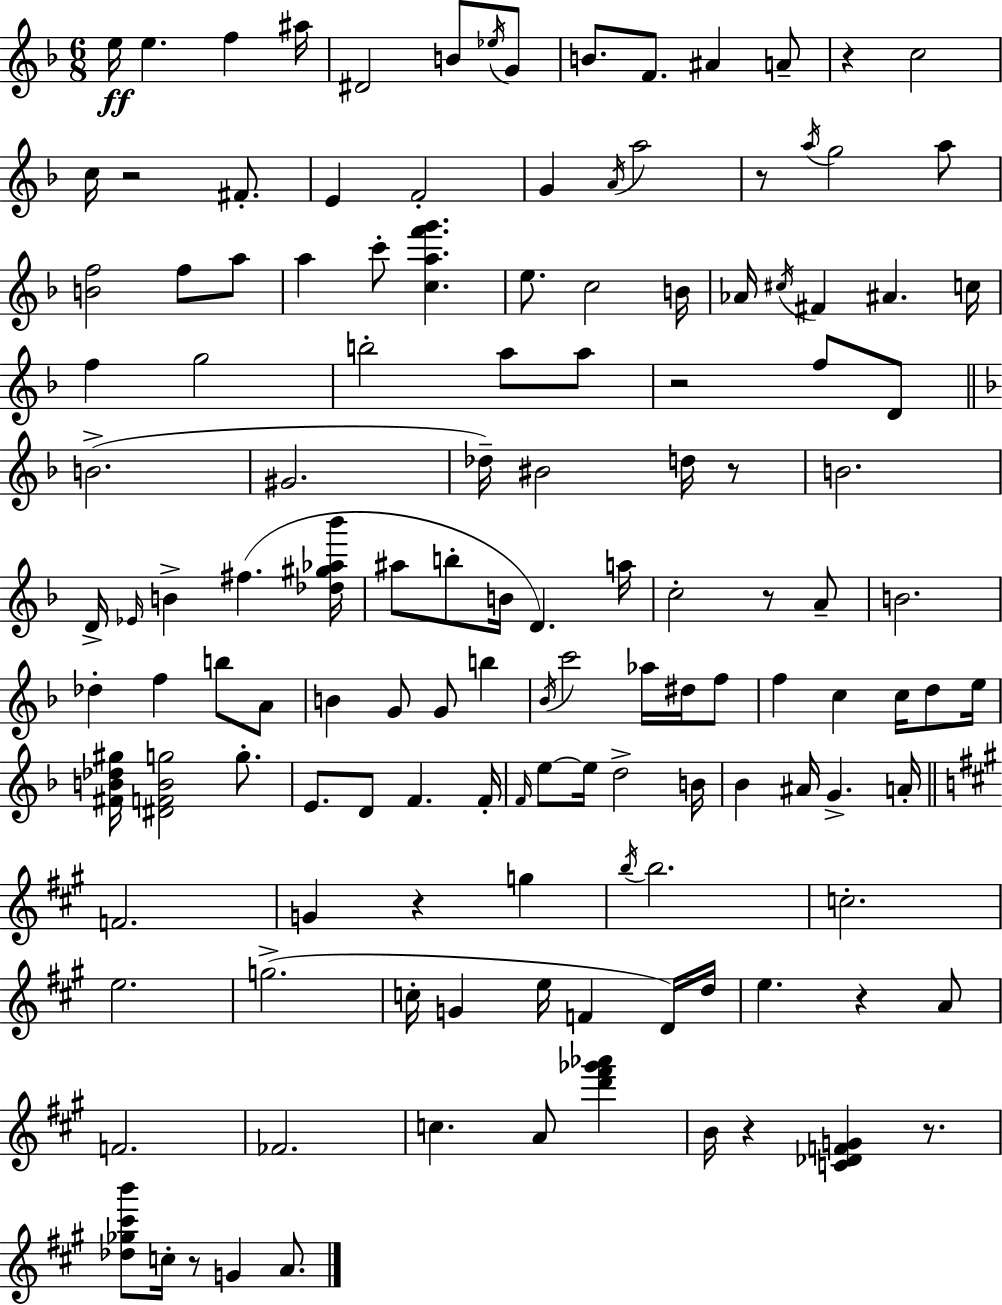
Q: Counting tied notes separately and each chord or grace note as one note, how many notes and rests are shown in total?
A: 135